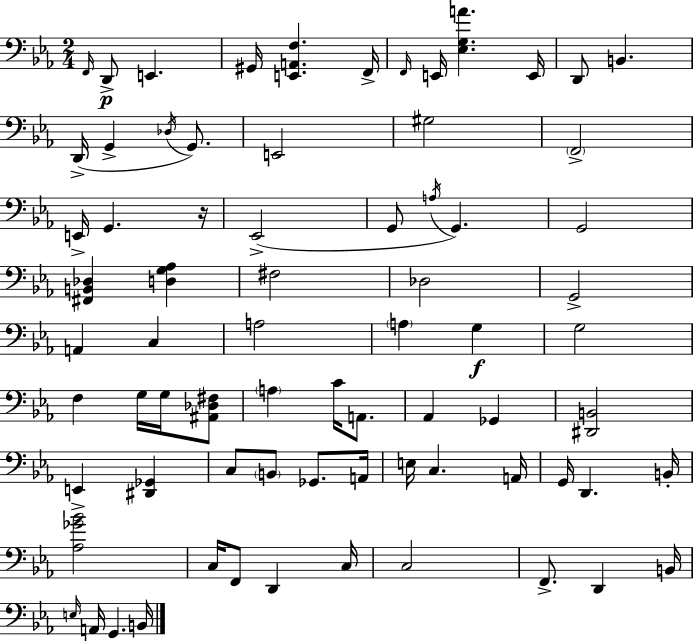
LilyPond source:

{
  \clef bass
  \numericTimeSignature
  \time 2/4
  \key ees \major
  \grace { f,16 }\p d,8-> e,4. | gis,16 <e, a, f>4. f,16-> | \grace { f,16 } e,16 <ees g a'>4. e,16 | d,8 b,4. | \break d,16->( g,4-> \acciaccatura { des16 }) g,8. | e,2 | gis2 | \parenthesize f,2-> | \break e,16-> g,4. r16 | ees,2->( | g,8 \acciaccatura { a16 } g,4.) | g,2 | \break <fis, b, des>4 <d g aes>4 | fis2 | des2 | g,2-> | \break a,4 c4 | a2 | \parenthesize a4 g4\f | g2 | \break f4 g16 g16 <ais, des fis>8 | \parenthesize a4 c'16 a,8. | aes,4 ges,4 | <dis, b,>2 | \break e,4-> <dis, ges,>4 | c8 \parenthesize b,8 ges,8. a,16 | e16 c4. a,16 | g,16 d,4. b,16-. | \break <aes ges' bes'>2 | c16 f,8 d,4 c16 | c2 | f,8.-> d,4 b,16 | \break \grace { e16 } a,16 g,4. b,16 | \bar "|."
}